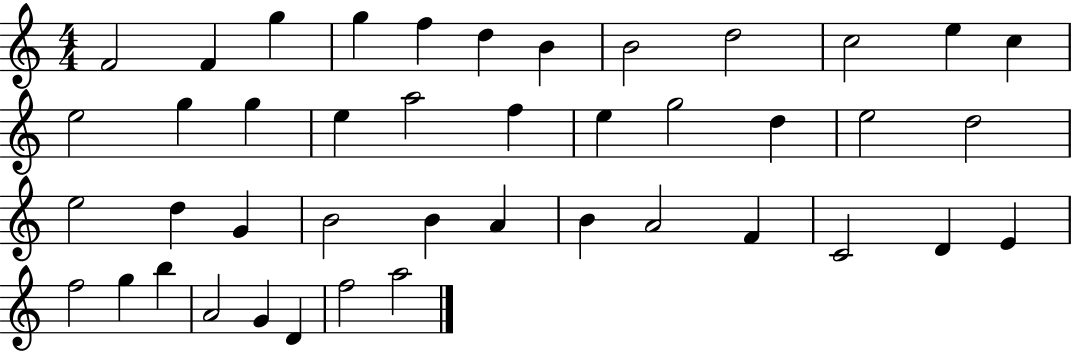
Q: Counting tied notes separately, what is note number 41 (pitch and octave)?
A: D4